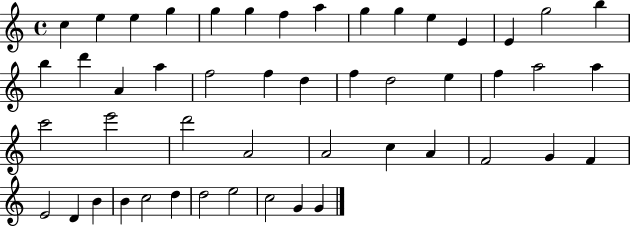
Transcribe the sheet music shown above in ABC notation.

X:1
T:
M:C
L:1/8
K:C
c2 e2 e2 g2 | g2 g2 f2 a2 | g2 g2 e2 E2 | E2 g4 b2 |
b2 d'2 A2 a2 | f4 f2 d2 | f2 d4 e2 | f2 a4 a2 |
c'4 e'4 | d'4 A4 | A4 c2 A2 | F4 G2 F2 |
E4 D2 B2 | B2 c4 d2 | d4 e4 | c4 G2 G2 |]